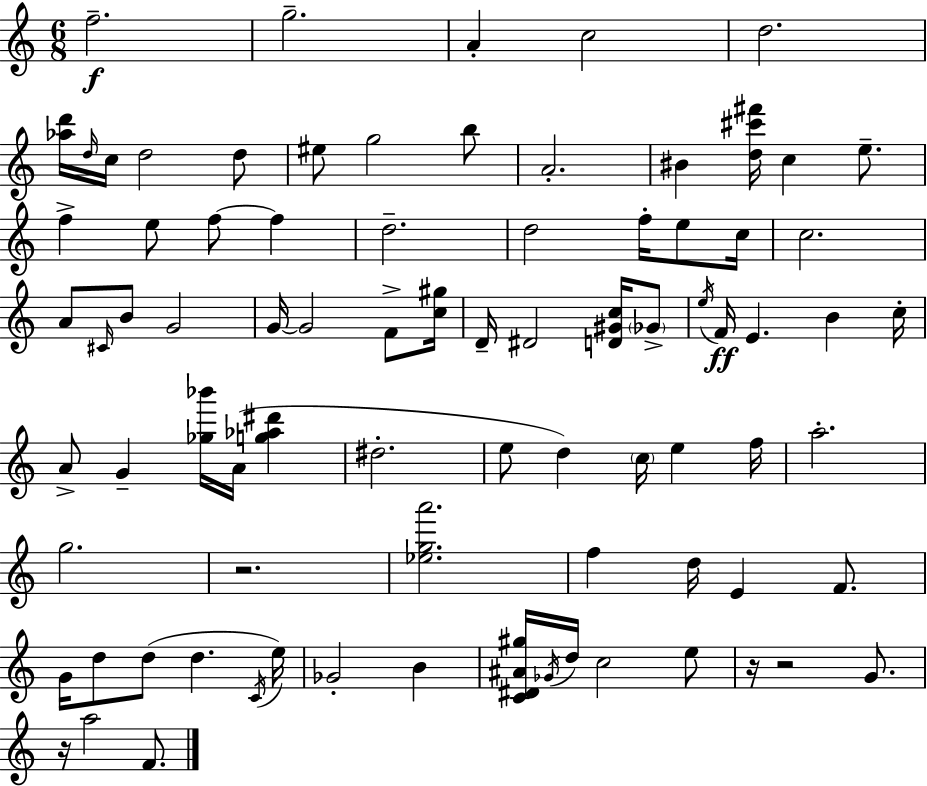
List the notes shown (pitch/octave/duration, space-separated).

F5/h. G5/h. A4/q C5/h D5/h. [Ab5,D6]/s {D5/s} C5/s D5/h D5/e E#5/e G5/h B5/e A4/h. B#4/q [D5,C#6,F#6]/s C5/q E5/e. F5/q E5/e F5/e F5/q D5/h. D5/h F5/s E5/e C5/s C5/h. A4/e {C#4/s} B4/e G4/h G4/s G4/h F4/e [C5,G#5]/s D4/s D#4/h [D4,G#4,C5]/s Gb4/e {E5/s} F4/s E4/q. B4/q C5/s A4/e G4/q [Gb5,Bb6]/s A4/s [G5,Ab5,D#6]/q D#5/h. E5/e D5/q C5/s E5/q F5/s A5/h. G5/h. R/h. [Eb5,G5,A6]/h. F5/q D5/s E4/q F4/e. G4/s D5/e D5/e D5/q. {C4/s} E5/s Gb4/h B4/q [C4,D#4,A#4,G#5]/s {Gb4/s} D5/s C5/h E5/e R/s R/h G4/e. R/s A5/h F4/e.